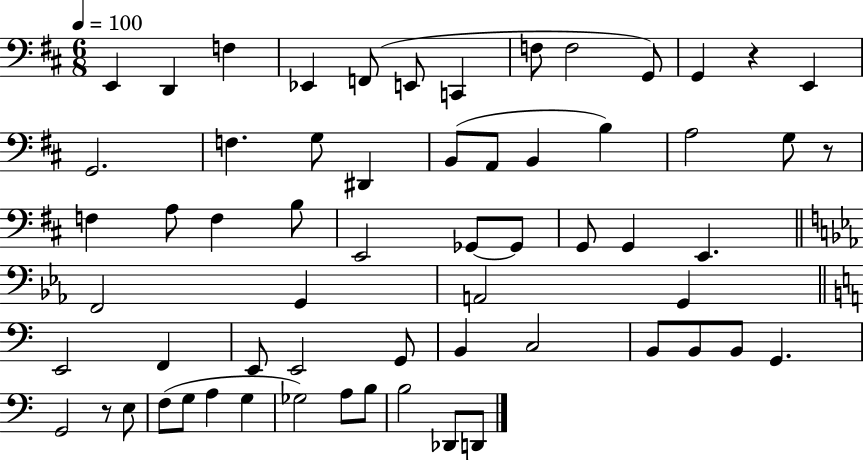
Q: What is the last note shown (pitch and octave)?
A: D2